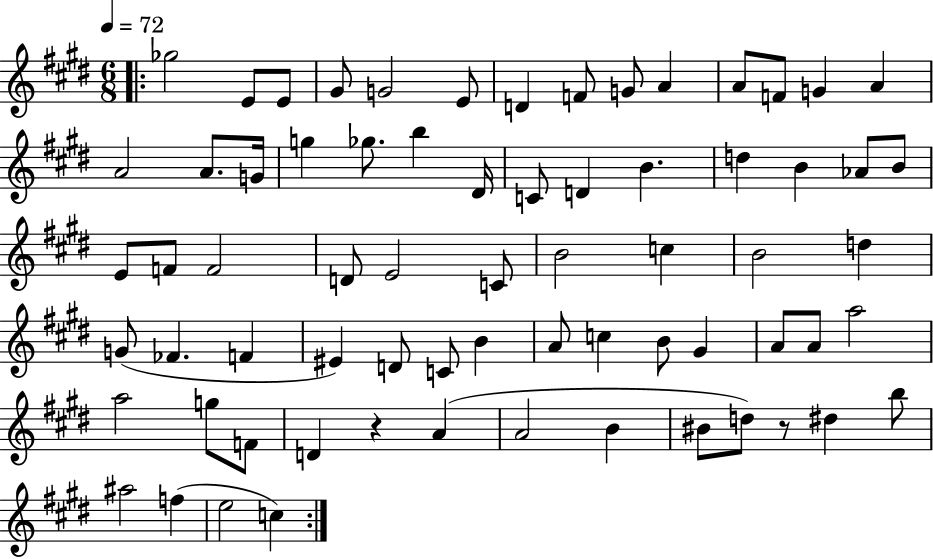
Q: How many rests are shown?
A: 2